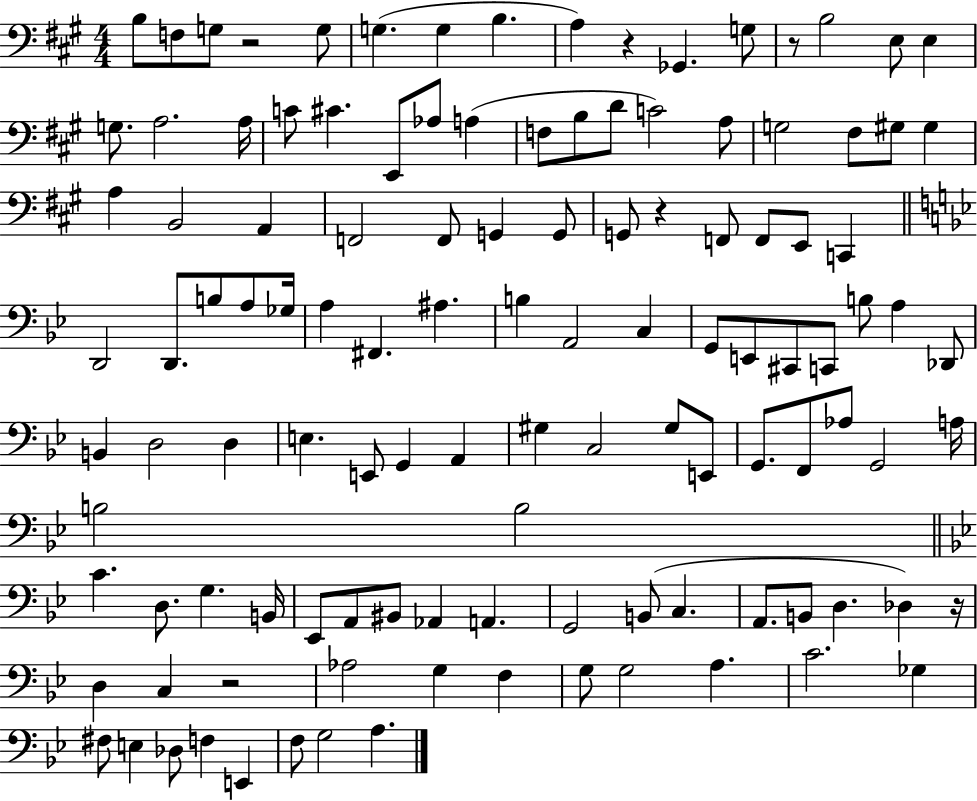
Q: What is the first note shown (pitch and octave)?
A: B3